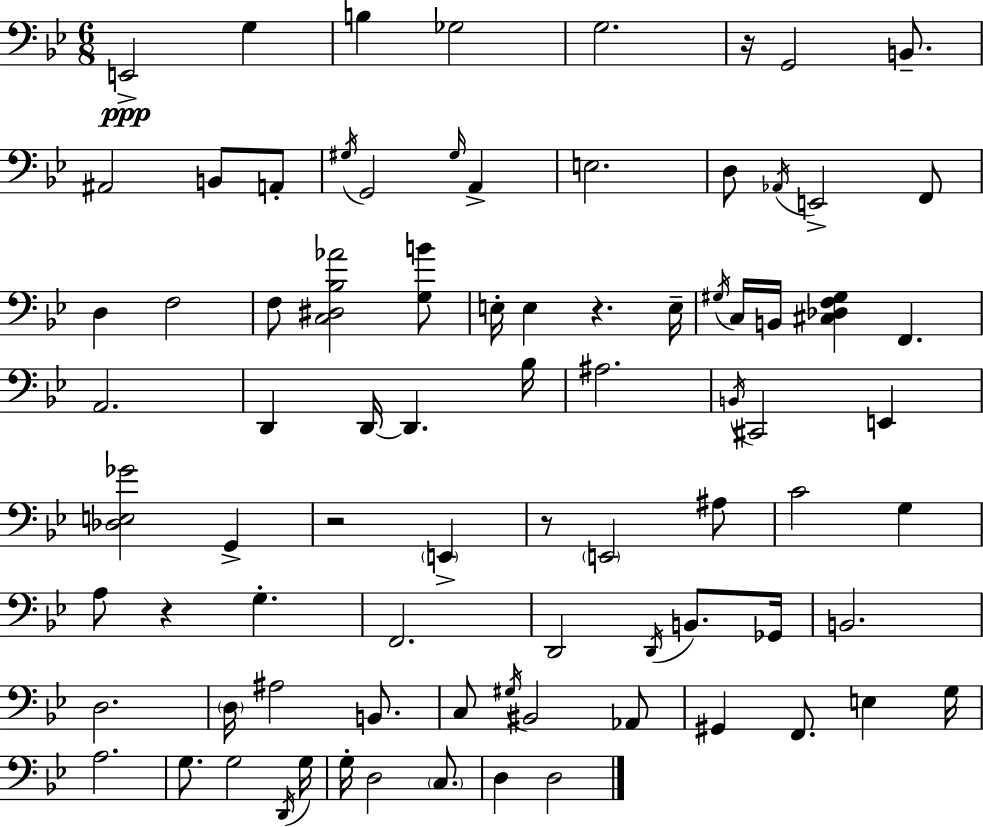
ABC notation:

X:1
T:
M:6/8
L:1/8
K:Gm clef=bass
!ppp!!accent!=E,,4 G,2 | =B,2 _G,4 | G,6 | z/2 G,,4 !tenuto!=B,,3/2 |
^A,,4 =B,, .=A,, | {/^G,/2} =G,,4 {^G,/2} !accent!A,,2 | =E,6 | D, {/_A,,/2} !accent!=E,,4 F,, |
D,2 F,4 | F, [C,^D,B,_A]4 [G,=B] | .=E,/2 =E,2 z3 !tenuto!=E,/2 | {/^G,/2} C,/2 =B,,/2 [^C,_D,F,^G,]2 F,,3 |
A,,6 | D,,2 D,,/2- D,,3 B,/2 | ^A,6 | {/=B,,/2} ^C,,4 =E,,2 |
[_D,=E,_G]4 !accent!=G,,2 | z4 !accent!=E,,2 | z =E,,4 ^A, | C4 G,2 |
A, z2 .G,3 | F,,6 | D,,4 {/D,,/2} =B,,3/2 _G,,/2 | =B,,6 |
D,6 | D,/2 ^A,4 =B,,3/2 | C, {/^G,/2} ^B,,4 _A,, | ^G,,2 F,,3/2 =E,2 =G,/2 |
A,6 | G,3/2 G,4 {/D,,/2} G,/2 | .G,/2 D,4 C,3/2 | D,2 D,4 |]